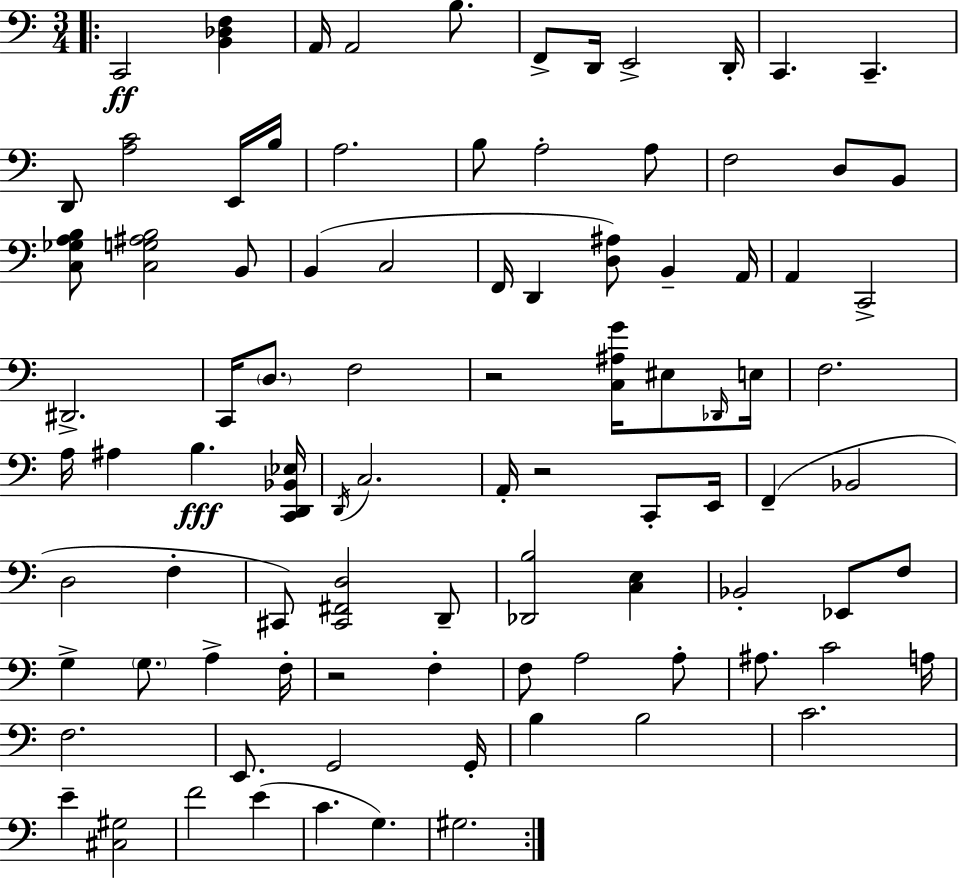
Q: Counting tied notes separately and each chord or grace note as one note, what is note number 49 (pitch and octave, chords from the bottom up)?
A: C3